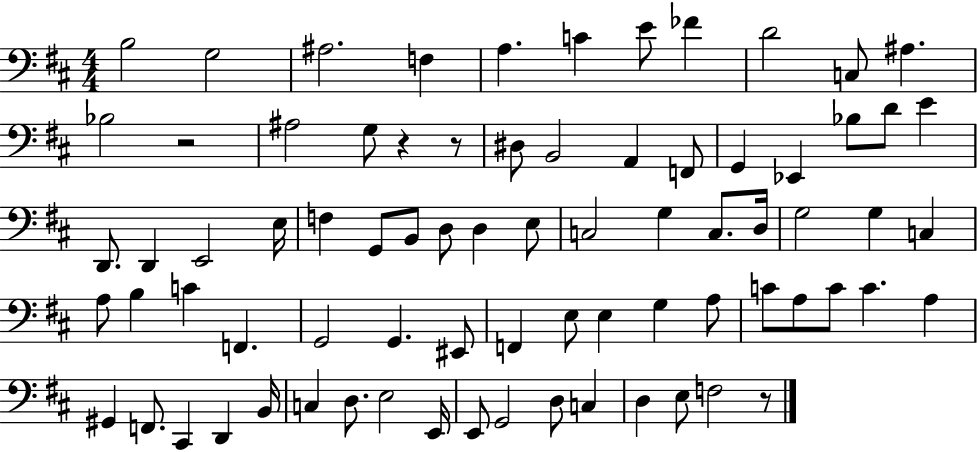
B3/h G3/h A#3/h. F3/q A3/q. C4/q E4/e Fb4/q D4/h C3/e A#3/q. Bb3/h R/h A#3/h G3/e R/q R/e D#3/e B2/h A2/q F2/e G2/q Eb2/q Bb3/e D4/e E4/q D2/e. D2/q E2/h E3/s F3/q G2/e B2/e D3/e D3/q E3/e C3/h G3/q C3/e. D3/s G3/h G3/q C3/q A3/e B3/q C4/q F2/q. G2/h G2/q. E#2/e F2/q E3/e E3/q G3/q A3/e C4/e A3/e C4/e C4/q. A3/q G#2/q F2/e. C#2/q D2/q B2/s C3/q D3/e. E3/h E2/s E2/e G2/h D3/e C3/q D3/q E3/e F3/h R/e